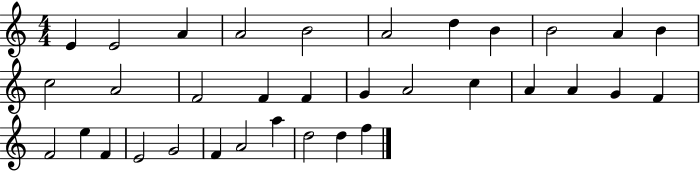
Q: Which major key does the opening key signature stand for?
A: C major